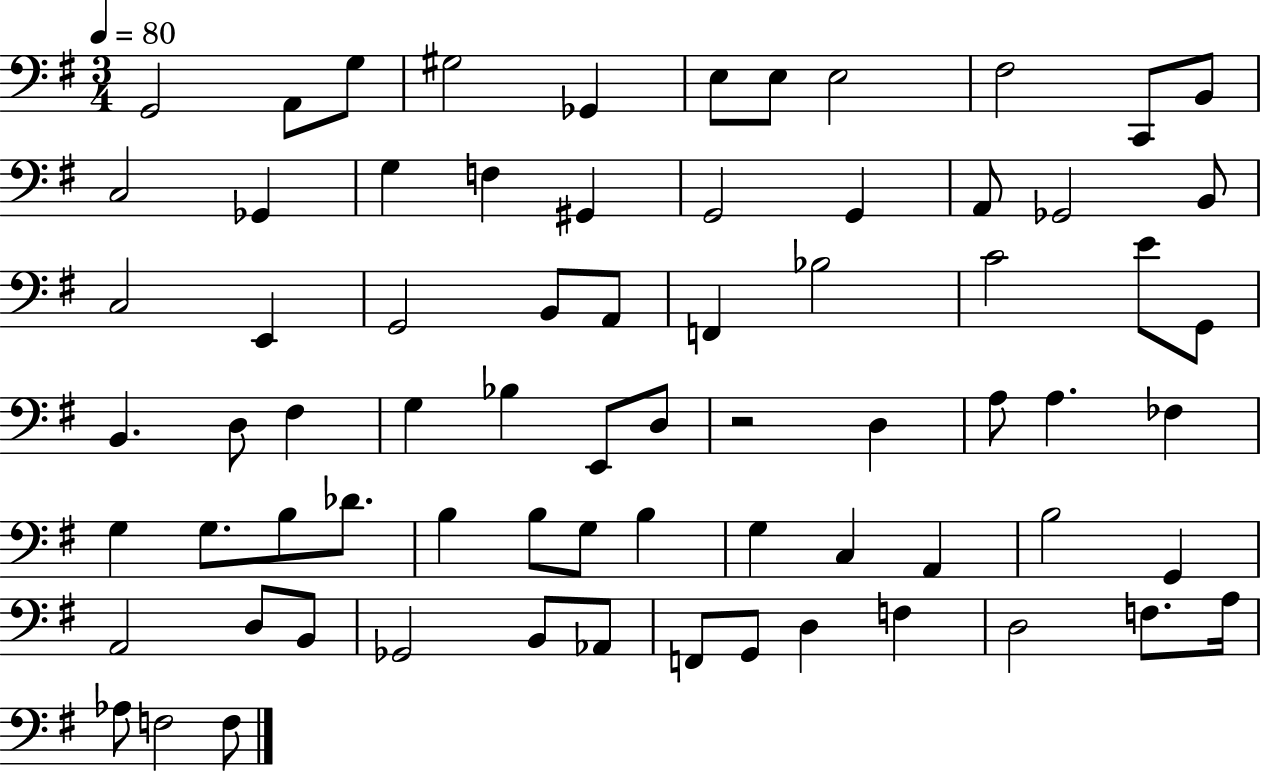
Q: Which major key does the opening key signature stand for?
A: G major